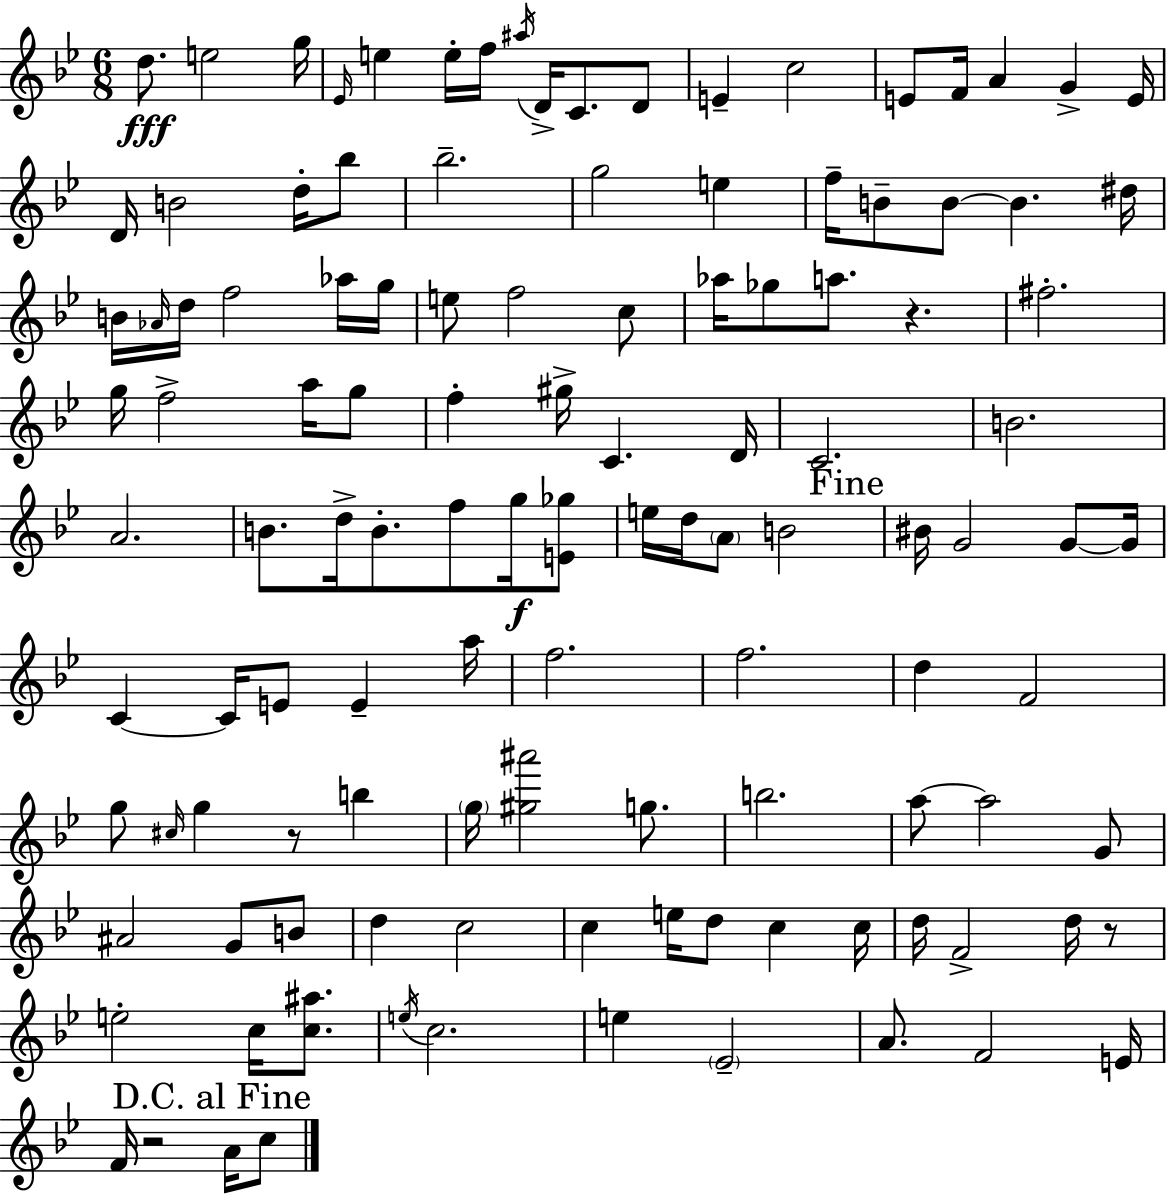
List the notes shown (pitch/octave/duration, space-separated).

D5/e. E5/h G5/s {Eb4/s} E5/q E5/s F5/s {A#5/s} D4/s C4/e. D4/e E4/q C5/h E4/e F4/s A4/q G4/q E4/s D4/s B4/h D5/s Bb5/e Bb5/h. G5/h E5/q F5/s B4/e B4/e B4/q. D#5/s B4/s {Ab4/s} D5/s F5/h Ab5/s G5/s E5/e F5/h C5/e Ab5/s Gb5/e A5/e. R/q. F#5/h. G5/s F5/h A5/s G5/e F5/q G#5/s C4/q. D4/s C4/h. B4/h. A4/h. B4/e. D5/s B4/e. F5/e G5/s [E4,Gb5]/e E5/s D5/s A4/e B4/h B#4/s G4/h G4/e G4/s C4/q C4/s E4/e E4/q A5/s F5/h. F5/h. D5/q F4/h G5/e {C#5/s} G5/q R/e B5/q G5/s [G#5,A#6]/h G5/e. B5/h. A5/e A5/h G4/e A#4/h G4/e B4/e D5/q C5/h C5/q E5/s D5/e C5/q C5/s D5/s F4/h D5/s R/e E5/h C5/s [C5,A#5]/e. {E5/s} C5/h. E5/q Eb4/h A4/e. F4/h E4/s F4/s R/h A4/s C5/e